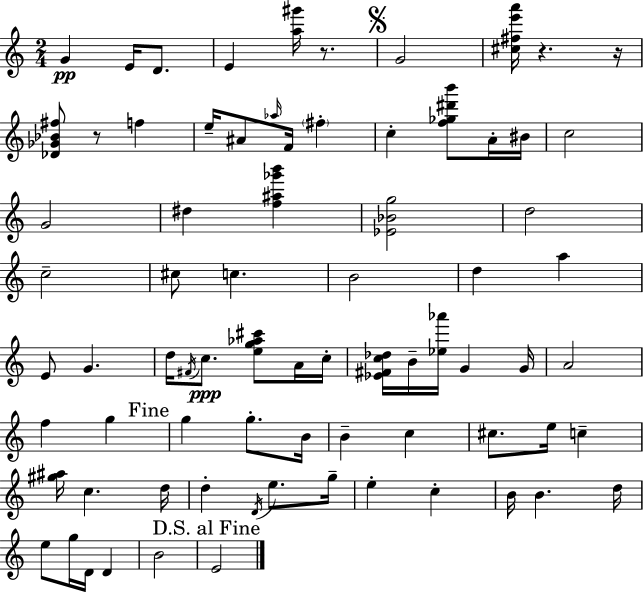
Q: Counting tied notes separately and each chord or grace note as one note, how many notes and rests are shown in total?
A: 76